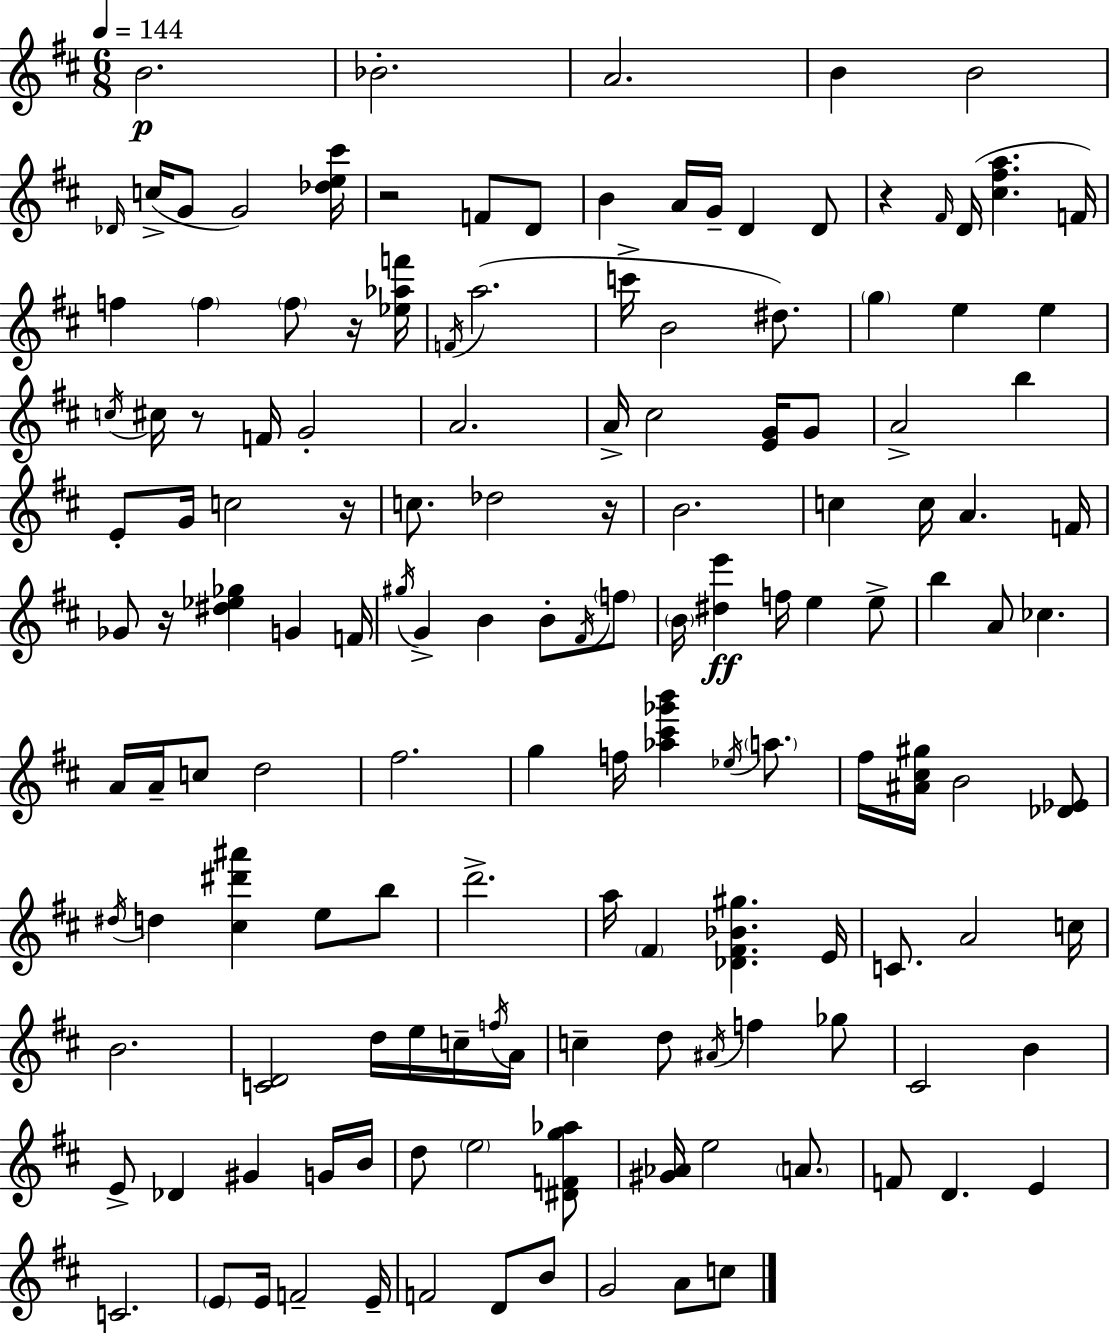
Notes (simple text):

B4/h. Bb4/h. A4/h. B4/q B4/h {Db4/s} C5/s G4/e G4/h [Db5,E5,C#6]/s R/h F4/e D4/e B4/q A4/s G4/s D4/q D4/e R/q {F#4/s} D4/s [C#5,F#5,A5]/q. F4/s F5/q F5/q F5/e R/s [Eb5,Ab5,F6]/s {F4/s} A5/h. C6/s B4/h D#5/e. G5/q E5/q E5/q {C5/s} C#5/s R/e F4/s G4/h A4/h. A4/s C#5/h [E4,G4]/s G4/e A4/h B5/q E4/e G4/s C5/h R/s C5/e. Db5/h R/s B4/h. C5/q C5/s A4/q. F4/s Gb4/e R/s [D#5,Eb5,Gb5]/q G4/q F4/s {G#5/s} G4/q B4/q B4/e {F#4/s} F5/e B4/s [D#5,E6]/q F5/s E5/q E5/e B5/q A4/e Cb5/q. A4/s A4/s C5/e D5/h F#5/h. G5/q F5/s [Ab5,C#6,Gb6,B6]/q {Eb5/s} A5/e. F#5/s [A#4,C#5,G#5]/s B4/h [Db4,Eb4]/e {D#5/s} D5/q [C#5,D#6,A#6]/q E5/e B5/e D6/h. A5/s F#4/q [Db4,F#4,Bb4,G#5]/q. E4/s C4/e. A4/h C5/s B4/h. [C4,D4]/h D5/s E5/s C5/s {F5/s} A4/s C5/q D5/e {A#4/s} F5/q Gb5/e C#4/h B4/q E4/e Db4/q G#4/q G4/s B4/s D5/e E5/h [D#4,F4,G5,Ab5]/e [G#4,Ab4]/s E5/h A4/e. F4/e D4/q. E4/q C4/h. E4/e E4/s F4/h E4/s F4/h D4/e B4/e G4/h A4/e C5/e